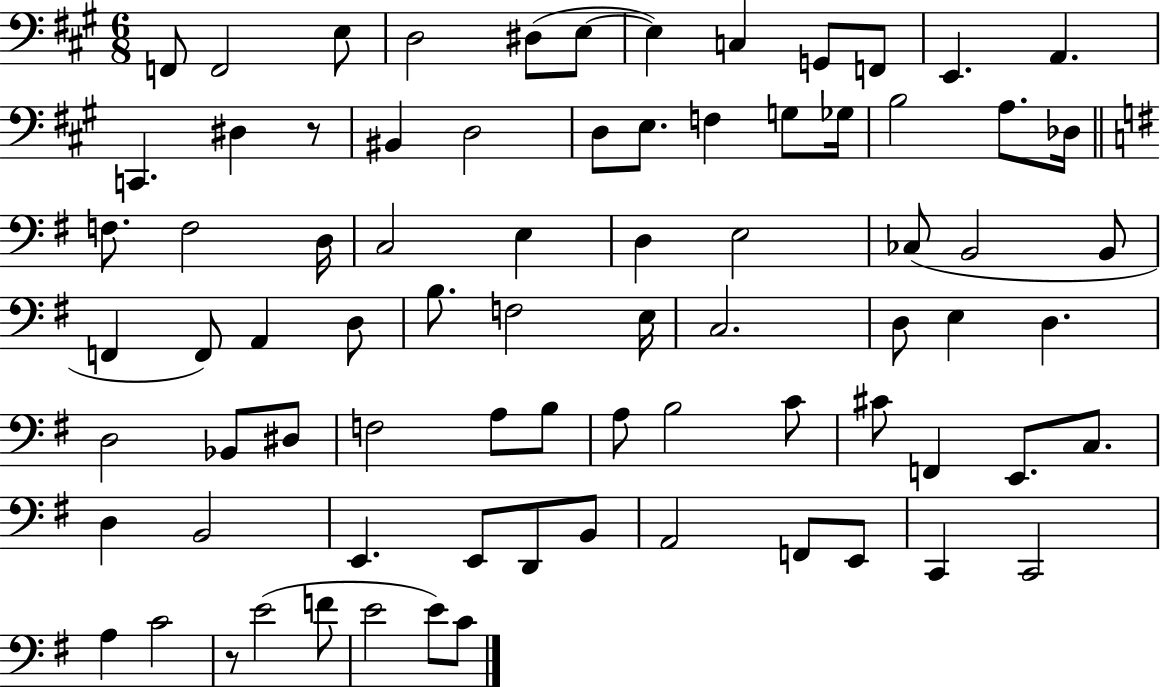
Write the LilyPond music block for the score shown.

{
  \clef bass
  \numericTimeSignature
  \time 6/8
  \key a \major
  f,8 f,2 e8 | d2 dis8( e8~ | e4) c4 g,8 f,8 | e,4. a,4. | \break c,4. dis4 r8 | bis,4 d2 | d8 e8. f4 g8 ges16 | b2 a8. des16 | \break \bar "||" \break \key e \minor f8. f2 d16 | c2 e4 | d4 e2 | ces8( b,2 b,8 | \break f,4 f,8) a,4 d8 | b8. f2 e16 | c2. | d8 e4 d4. | \break d2 bes,8 dis8 | f2 a8 b8 | a8 b2 c'8 | cis'8 f,4 e,8. c8. | \break d4 b,2 | e,4. e,8 d,8 b,8 | a,2 f,8 e,8 | c,4 c,2 | \break a4 c'2 | r8 e'2( f'8 | e'2 e'8) c'8 | \bar "|."
}